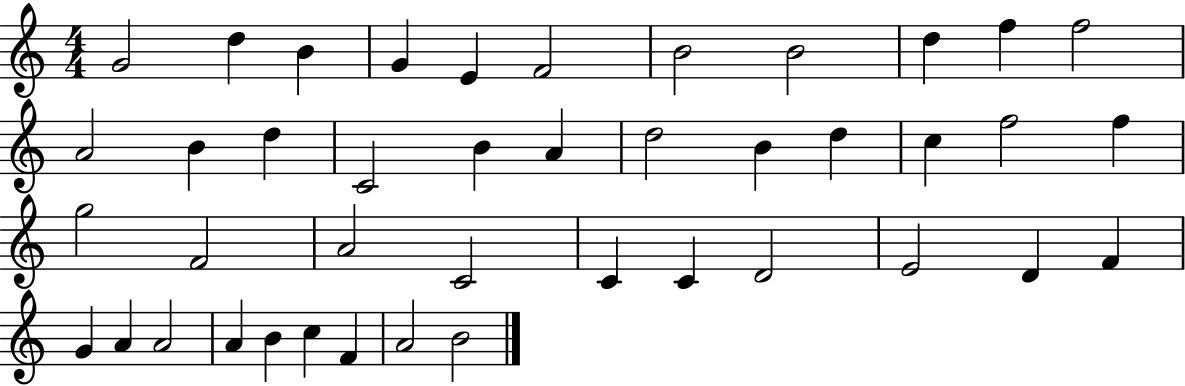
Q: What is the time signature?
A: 4/4